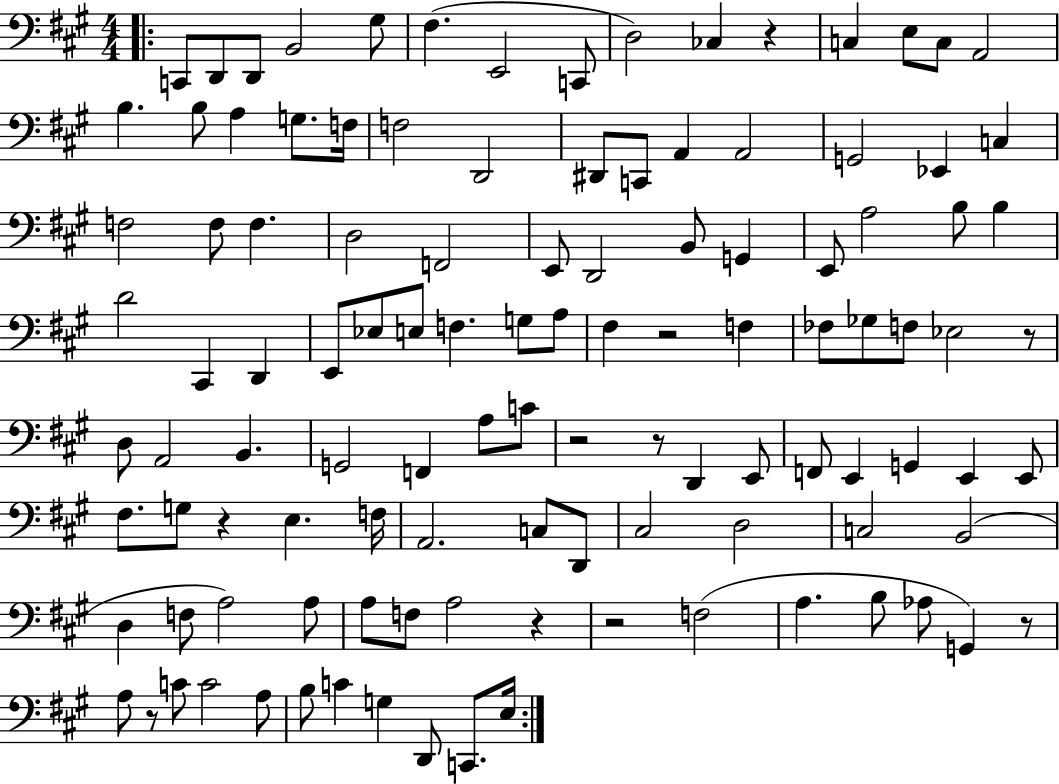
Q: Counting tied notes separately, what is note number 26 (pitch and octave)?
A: G2